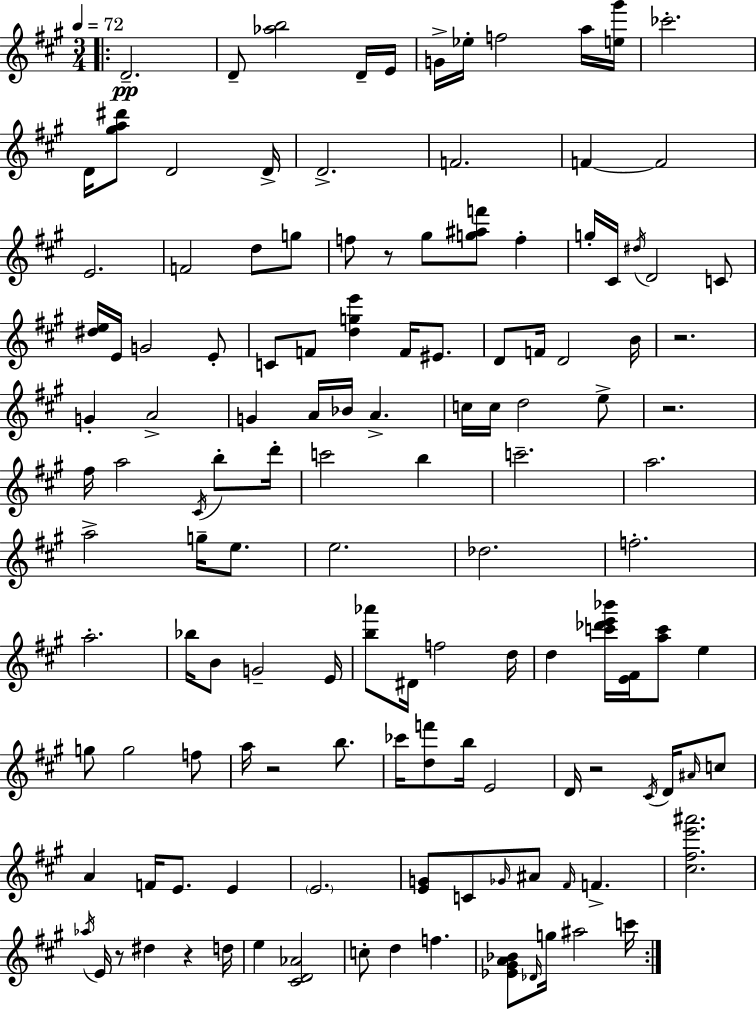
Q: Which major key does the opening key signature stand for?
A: A major